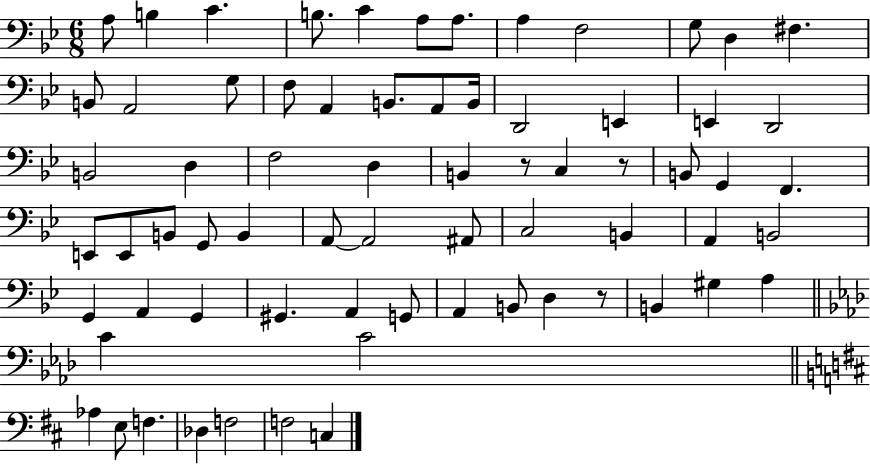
A3/e B3/q C4/q. B3/e. C4/q A3/e A3/e. A3/q F3/h G3/e D3/q F#3/q. B2/e A2/h G3/e F3/e A2/q B2/e. A2/e B2/s D2/h E2/q E2/q D2/h B2/h D3/q F3/h D3/q B2/q R/e C3/q R/e B2/e G2/q F2/q. E2/e E2/e B2/e G2/e B2/q A2/e A2/h A#2/e C3/h B2/q A2/q B2/h G2/q A2/q G2/q G#2/q. A2/q G2/e A2/q B2/e D3/q R/e B2/q G#3/q A3/q C4/q C4/h Ab3/q E3/e F3/q. Db3/q F3/h F3/h C3/q